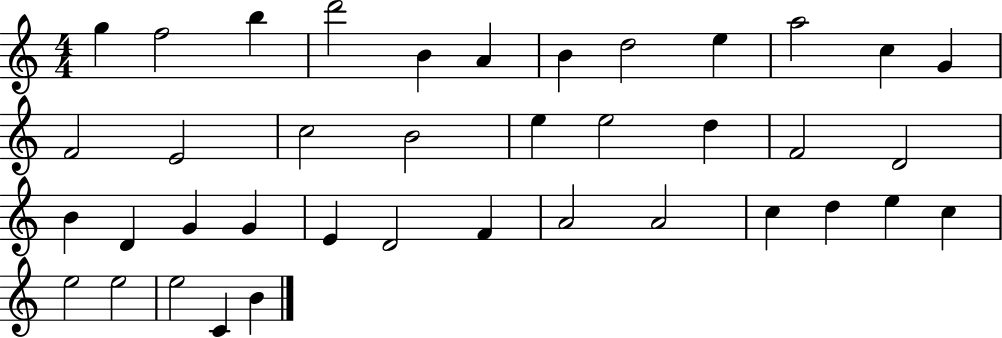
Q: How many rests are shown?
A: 0